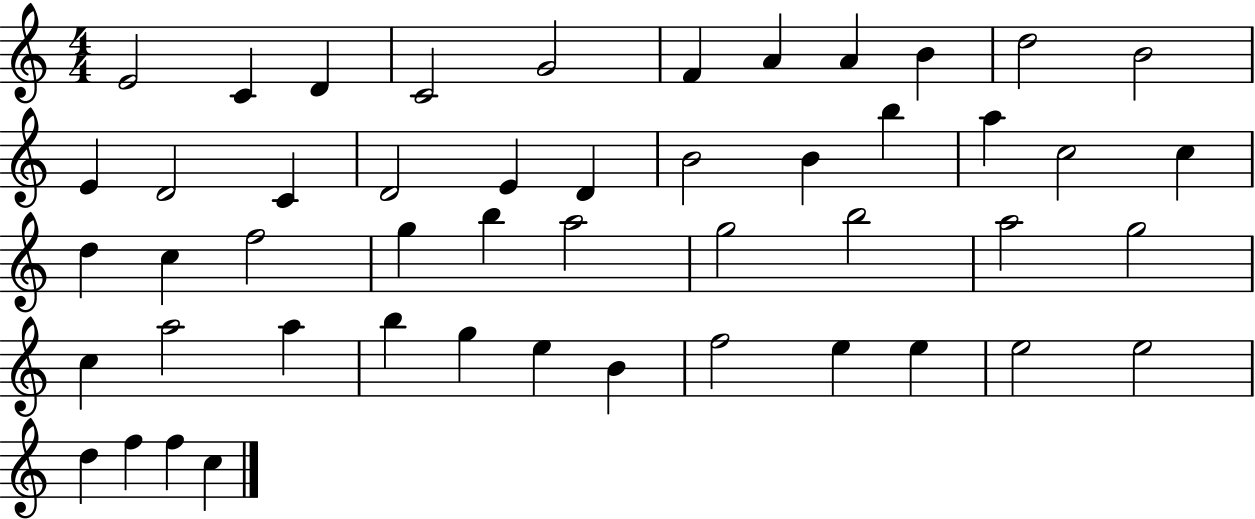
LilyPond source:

{
  \clef treble
  \numericTimeSignature
  \time 4/4
  \key c \major
  e'2 c'4 d'4 | c'2 g'2 | f'4 a'4 a'4 b'4 | d''2 b'2 | \break e'4 d'2 c'4 | d'2 e'4 d'4 | b'2 b'4 b''4 | a''4 c''2 c''4 | \break d''4 c''4 f''2 | g''4 b''4 a''2 | g''2 b''2 | a''2 g''2 | \break c''4 a''2 a''4 | b''4 g''4 e''4 b'4 | f''2 e''4 e''4 | e''2 e''2 | \break d''4 f''4 f''4 c''4 | \bar "|."
}